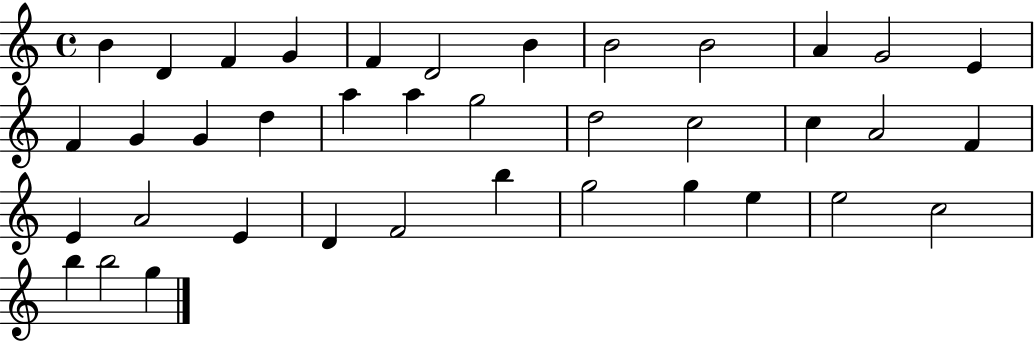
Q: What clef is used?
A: treble